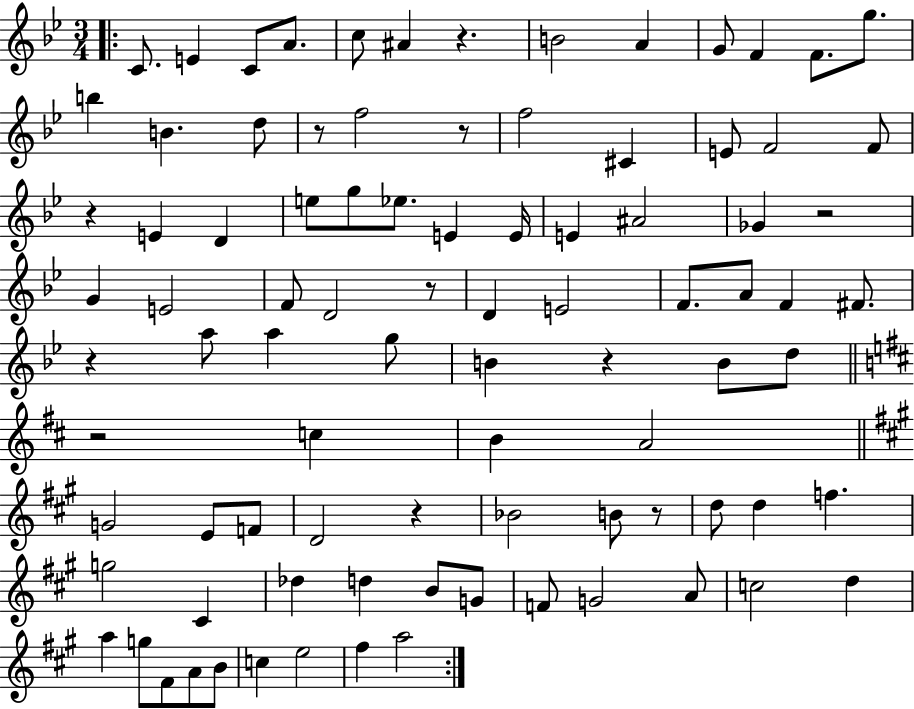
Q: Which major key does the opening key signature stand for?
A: Bb major